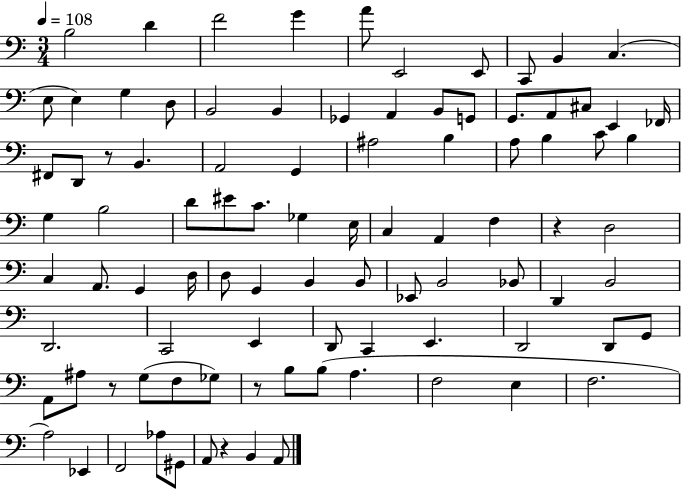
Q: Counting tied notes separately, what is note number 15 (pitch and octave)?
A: B2